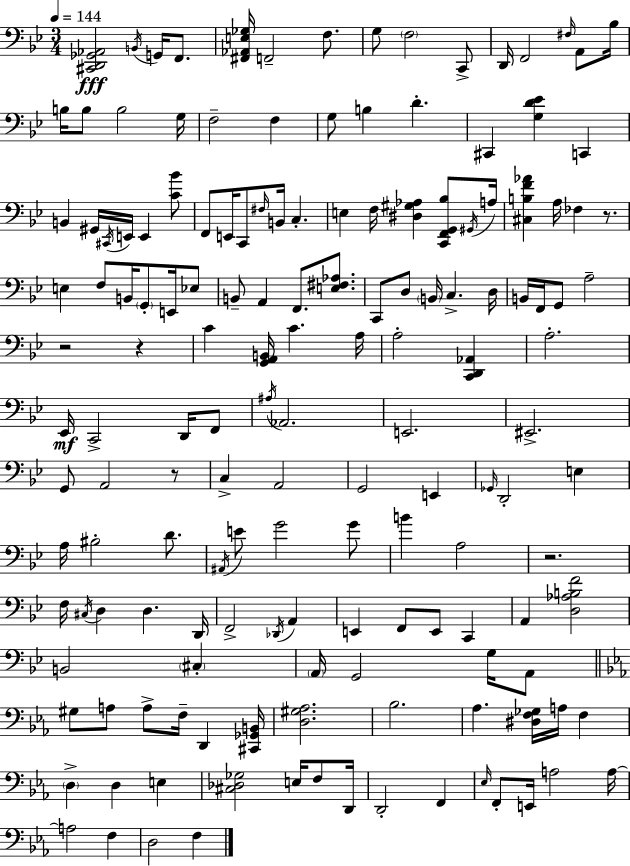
{
  \clef bass
  \numericTimeSignature
  \time 3/4
  \key g \minor
  \tempo 4 = 144
  <cis, d, ges, aes,>2\fff \acciaccatura { b,16 } g,16 f,8. | <fis, aes, e ges>16 f,2-- f8. | g8 \parenthesize f2 c,8-> | d,16 f,2 \grace { fis16 } a,8 bes16 | \break b16 b8 b2 g16 | f2-- f4 | g8 b4 d'4.-. | cis,4 <g d' ees'>4 c,4 | \break b,4 gis,16 \acciaccatura { cis,16 } e,16 e,4 <c' bes'>8 | f,8 e,16 c,8 \grace { fis16 } b,16 c4.-. | e4 f16 <dis gis aes>4 <c, f, g, bes>8 \acciaccatura { gis,16 } a16 | <cis b f' aes'>4 a16 fes4 r8. | \break e4 f8 b,16 \parenthesize g,8-. e,16 ees8 | b,8-- a,4 f,8. <e fis aes>8. | c,8 d8 \parenthesize b,16 c4.-> d16 | b,16 f,16 g,8 a2-- | \break r2 r4 | c'4 <g, a, b,>16 c'4. a16 | a2-. <c, d, aes,>4 | a2.-. | \break ees,16\mf c,2-> d,16 f,8 | \acciaccatura { ais16 } aes,2. | e,2. | eis,2.-> | \break g,8 a,2 r8 | c4-> a,2 | g,2 e,4 | \grace { ges,16 } d,2-. e4 | \break a16 bis2-. d'8. | \acciaccatura { ais,16 } e'8 g'2 g'8 | b'4 a2 | r2. | \break f16 \acciaccatura { cis16 } d4 d4. d,16 | f,2-> \acciaccatura { des,16 } a,4 | e,4 f,8 e,8 c,4 | a,4 <d aes b f'>2 | \break b,2 \parenthesize cis4-. | \parenthesize a,16 g,2 g16 a,8 | \bar "||" \break \key ees \major gis8 a8 a8-> f16-- d,4 <cis, ges, b,>16 | <d gis aes>2. | bes2. | aes4. <dis f ges>16 a16 f4 | \break \parenthesize d4-> d4 e4 | <cis des ges>2 e16 f8 d,16 | d,2-. f,4 | \grace { ees16 } f,8-. e,16 a2 a16~ | \break a2 f4 | d2 f4 | \bar "|."
}